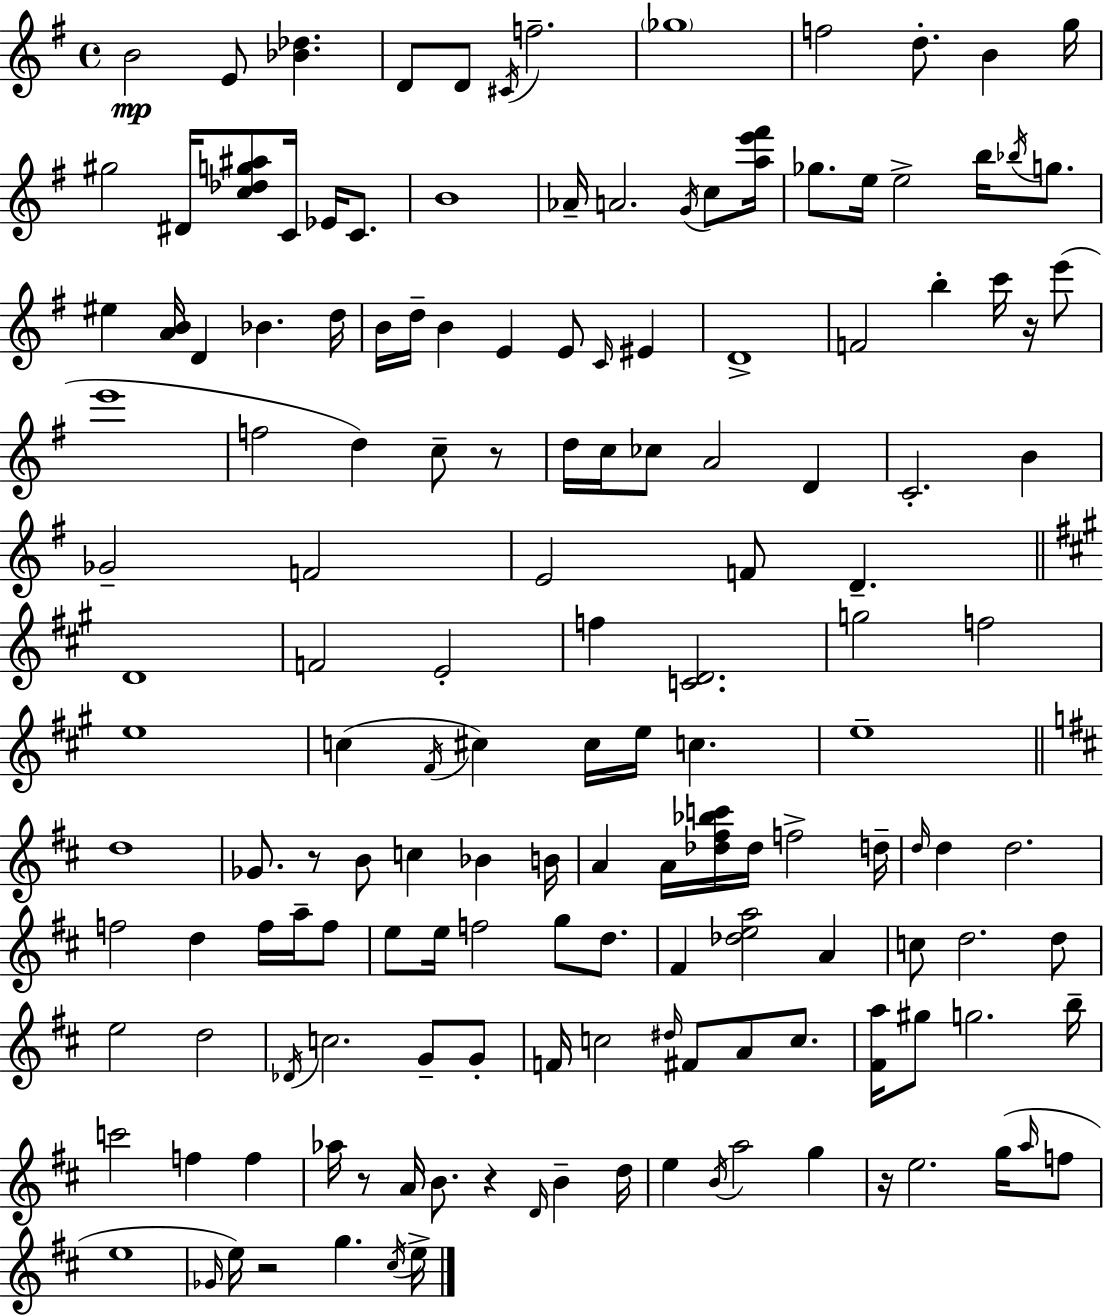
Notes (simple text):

B4/h E4/e [Bb4,Db5]/q. D4/e D4/e {C#4/s} F5/h. Gb5/w F5/h D5/e. B4/q G5/s G#5/h D#4/s [C5,Db5,G5,A#5]/e C4/s Eb4/s C4/e. B4/w Ab4/s A4/h. {G4/s} C5/e [A5,E6,F#6]/s Gb5/e. E5/s E5/h B5/s {Bb5/s} G5/e. E#5/q [A4,B4]/s D4/q Bb4/q. D5/s B4/s D5/s B4/q E4/q E4/e {C4/s} E#4/q D4/w F4/h B5/q C6/s R/s E6/e E6/w F5/h D5/q C5/e R/e D5/s C5/s Cb5/e A4/h D4/q C4/h. B4/q Gb4/h F4/h E4/h F4/e D4/q. D4/w F4/h E4/h F5/q [C4,D4]/h. G5/h F5/h E5/w C5/q {F#4/s} C#5/q C#5/s E5/s C5/q. E5/w D5/w Gb4/e. R/e B4/e C5/q Bb4/q B4/s A4/q A4/s [Db5,F#5,Bb5,C6]/s Db5/s F5/h D5/s {D5/s} D5/q D5/h. F5/h D5/q F5/s A5/s F5/e E5/e E5/s F5/h G5/e D5/e. F#4/q [Db5,E5,A5]/h A4/q C5/e D5/h. D5/e E5/h D5/h {Db4/s} C5/h. G4/e G4/e F4/s C5/h {D#5/s} F#4/e A4/e C5/e. [F#4,A5]/s G#5/e G5/h. B5/s C6/h F5/q F5/q Ab5/s R/e A4/s B4/e. R/q {D4/s} B4/q D5/s E5/q {B4/s} A5/h G5/q R/s E5/h. G5/s {A5/s} F5/e E5/w {Gb4/s} E5/s R/h G5/q. {C#5/s} E5/s